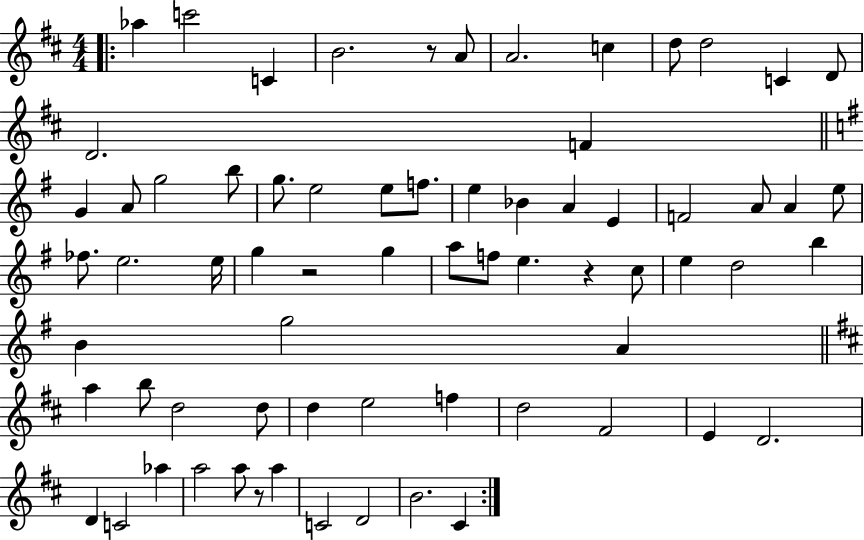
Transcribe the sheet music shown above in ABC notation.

X:1
T:
M:4/4
L:1/8
K:D
|: _a2 =c'4 =C2 | B6 z A | A6 =c2 | d d4 =C2 D |
D6 =F2 ||
K:Em
G2 A g4 b | g3/2 e4 e =f3/2 | e2 _B2 A2 E2 | =F4 A A2 e |
_f3/2 e6 e/2 | g2 z4 g2 | a =f e3 z2 c | e2 d4 b2 |
B2 g4 A2 ||
K:Bm
a2 b d4 d | d2 e4 =f2 | d4 F4 | E2 D6 |
D2 =C4 _a2 | a4 a z a2 | =C4 D4 | B6 C2 :|